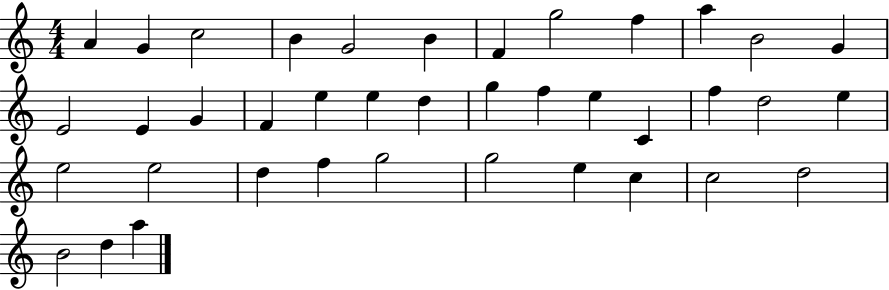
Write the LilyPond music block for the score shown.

{
  \clef treble
  \numericTimeSignature
  \time 4/4
  \key c \major
  a'4 g'4 c''2 | b'4 g'2 b'4 | f'4 g''2 f''4 | a''4 b'2 g'4 | \break e'2 e'4 g'4 | f'4 e''4 e''4 d''4 | g''4 f''4 e''4 c'4 | f''4 d''2 e''4 | \break e''2 e''2 | d''4 f''4 g''2 | g''2 e''4 c''4 | c''2 d''2 | \break b'2 d''4 a''4 | \bar "|."
}